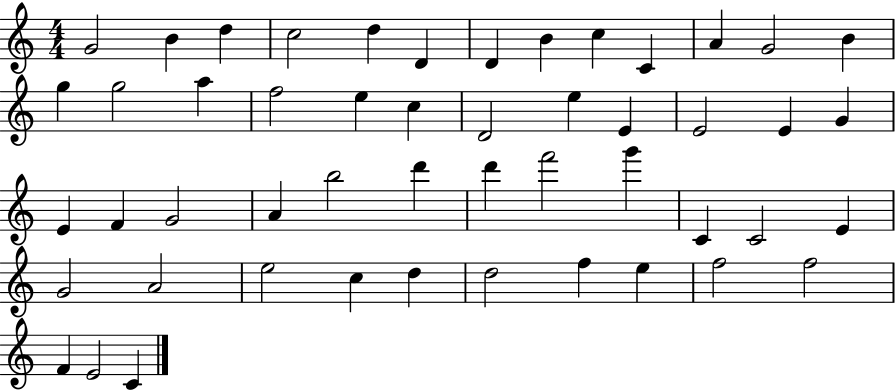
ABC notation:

X:1
T:
M:4/4
L:1/8
K:C
G4 B2 d2 | c4 d2 D2 | D2 B2 c2 C2 | A2 G4 B2 |
g2 g4 a2 | f4 e2 c2 | D4 e2 E2 | E4 E2 G2 |
E2 F2 G4 | A2 b4 d'2 | d'2 f'4 g'2 | C2 C4 E2 |
G4 A4 | e4 c2 d2 | d4 f2 e2 | f4 f4 |
F2 E4 C2 |]